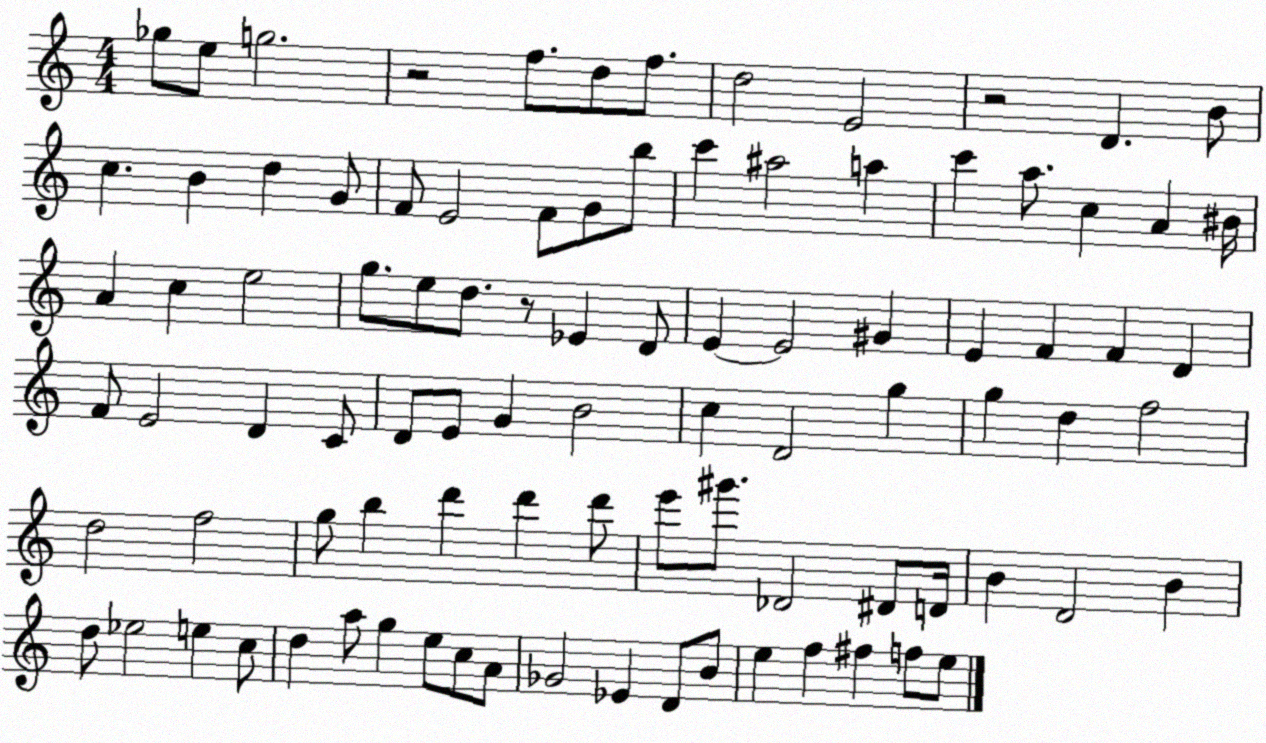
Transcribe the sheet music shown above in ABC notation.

X:1
T:
M:4/4
L:1/8
K:C
_g e =g6 | z4 f3/2 d f3/2 | d4 E4 | z4 D3 B |
c3 B2 d2 G | F E4 F G b | c'2 ^a4 =a2 | c'2 a3/2 c2 A2 ^B/2 |
A2 c2 e4 | g3/2 e d3/2 z _E2 D | E2- E4 ^G2 | E2 F2 F2 D2 |
F E4 D2 C | D E G2 B4 | c2 D4 g2 | g2 d2 f4 |
d4 f4 | g b2 d'2 d'2 d' | e' ^g'3/2 _D4 ^D =D/2 | B2 D4 B2 |
d _e4 =e2 c | d2 a g2 e c A | _G4 _E2 D B | e2 f2 ^f2 =f e |]